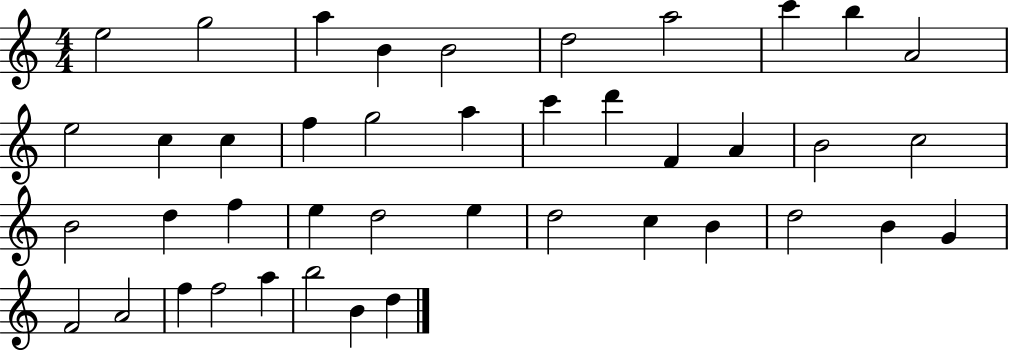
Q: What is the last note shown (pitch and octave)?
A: D5